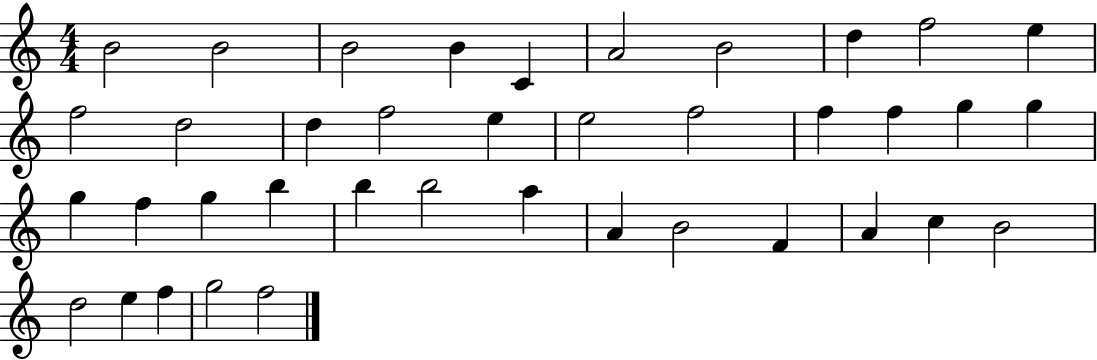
{
  \clef treble
  \numericTimeSignature
  \time 4/4
  \key c \major
  b'2 b'2 | b'2 b'4 c'4 | a'2 b'2 | d''4 f''2 e''4 | \break f''2 d''2 | d''4 f''2 e''4 | e''2 f''2 | f''4 f''4 g''4 g''4 | \break g''4 f''4 g''4 b''4 | b''4 b''2 a''4 | a'4 b'2 f'4 | a'4 c''4 b'2 | \break d''2 e''4 f''4 | g''2 f''2 | \bar "|."
}